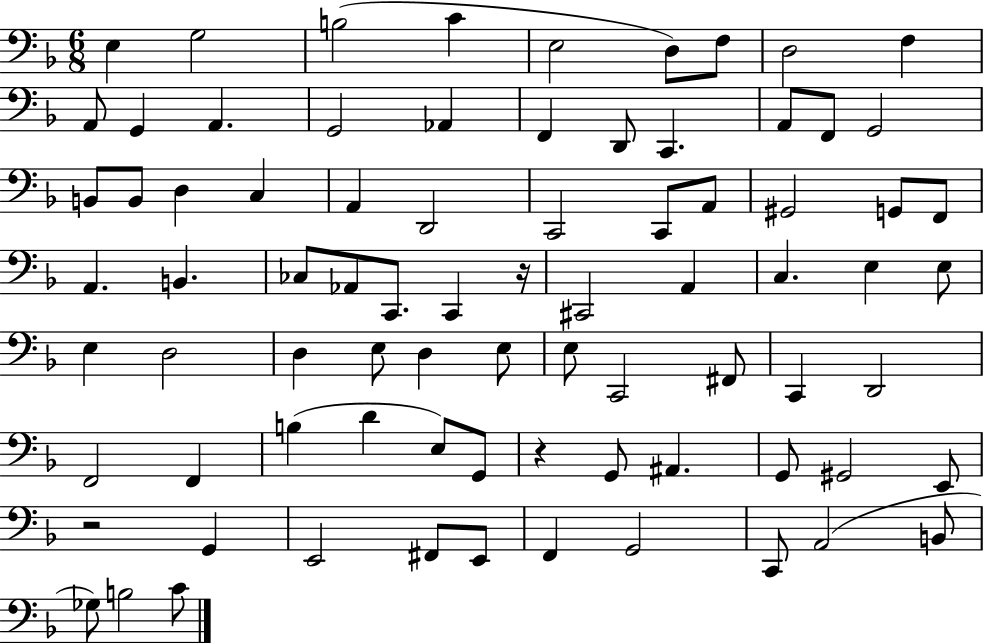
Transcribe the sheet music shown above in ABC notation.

X:1
T:
M:6/8
L:1/8
K:F clef=bass
E,2 G,4 | (=B,4 C2 | E,4 D,) F, | D,4 F,2 |
A,, G,,2 A,,3 | G,,4 _A,,2 | F,,2 D,, C,,3 | A,, F,, G,,4 |
=B,, =B,, D,2 C,2 | A,,2 D,,4 | C,,4 C,, A,, | ^G,,4 =G,, F,, |
A,,3 =B,,3 | _C, _A,, =C,,3/2 =C,,2 z/2 | ^C,,4 A,,2 | C,3 E,2 E, |
E,2 D,4 | D,2 E, D,2 E, | E, C,,4 ^F,, | C,,2 D,,4 |
F,,4 F,,2 | (=B,2 D2 E,) G,, | z2 G,, ^A,,3 | G,, ^G,,4 E,, |
z4 G,,2 | E,,4 ^F,, E,, | F,,2 G,,4 | C,, (A,,4 =B,, |
_G,) =B,4 C |]